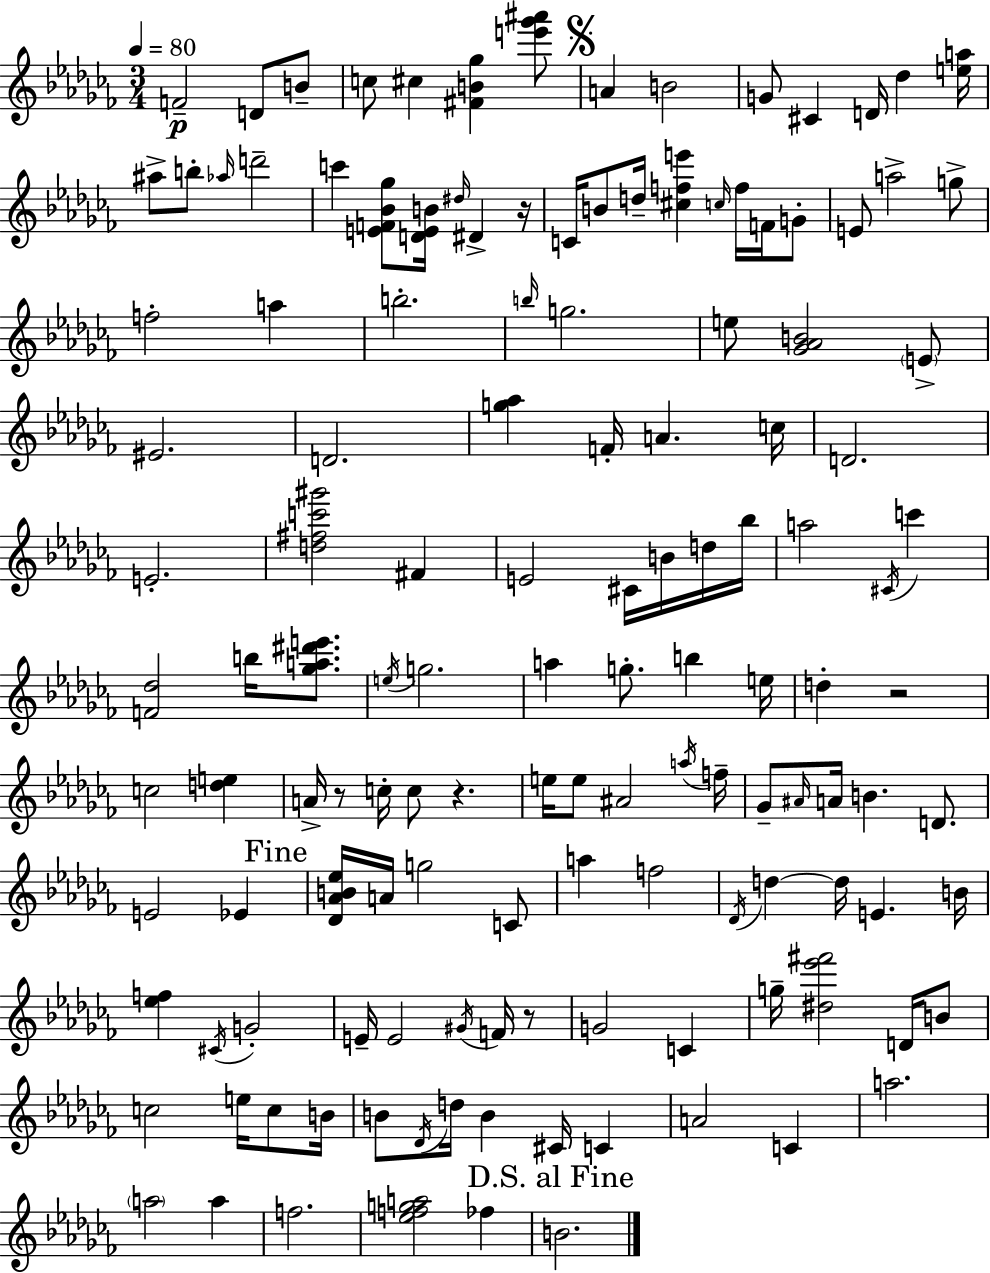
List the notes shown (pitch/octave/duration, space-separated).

F4/h D4/e B4/e C5/e C#5/q [F#4,B4,Gb5]/q [E6,Gb6,A#6]/e A4/q B4/h G4/e C#4/q D4/s Db5/q [E5,A5]/s A#5/e B5/e {Ab5/s} D6/h C6/q [E4,F4,Bb4,Gb5]/e [D4,E4,B4]/s {D#5/s} D#4/q R/s C4/s B4/e D5/s [C#5,F5,E6]/q {C5/s} F5/s F4/s G4/e E4/e A5/h G5/e F5/h A5/q B5/h. {B5/s} G5/h. E5/e [Gb4,Ab4,B4]/h E4/e E#4/h. D4/h. [G5,Ab5]/q F4/s A4/q. C5/s D4/h. E4/h. [D5,F#5,C6,G#6]/h F#4/q E4/h C#4/s B4/s D5/s Bb5/s A5/h {C#4/s} C6/q [F4,Db5]/h B5/s [Gb5,A5,D#6,E6]/e. {E5/s} G5/h. A5/q G5/e. B5/q E5/s D5/q R/h C5/h [D5,E5]/q A4/s R/e C5/s C5/e R/q. E5/s E5/e A#4/h {A5/s} F5/s Gb4/e {A#4/s} A4/s B4/q. D4/e. E4/h Eb4/q [Db4,Ab4,B4,Eb5]/s A4/s G5/h C4/e A5/q F5/h {Db4/s} D5/q D5/s E4/q. B4/s [Eb5,F5]/q {C#4/s} G4/h E4/s E4/h {G#4/s} F4/s R/e G4/h C4/q G5/s [D#5,Eb6,F#6]/h D4/s B4/e C5/h E5/s C5/e B4/s B4/e {Db4/s} D5/s B4/q C#4/s C4/q A4/h C4/q A5/h. A5/h A5/q F5/h. [Eb5,F5,G5,A5]/h Fb5/q B4/h.